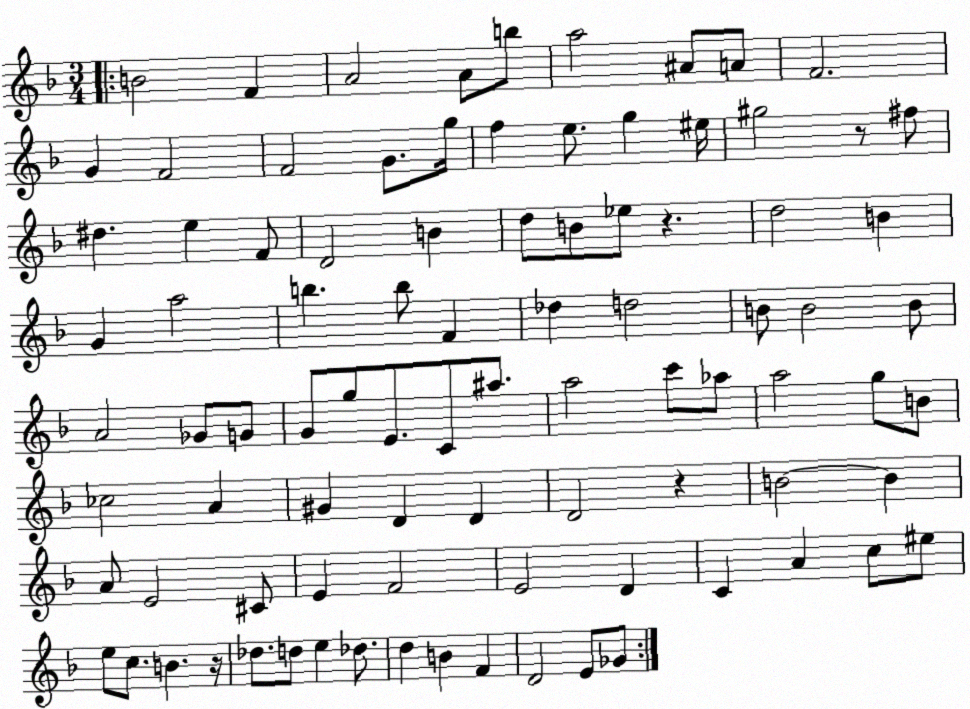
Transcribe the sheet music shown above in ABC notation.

X:1
T:
M:3/4
L:1/8
K:F
|: =B4 F2 | A4 A =b | a4 ^A =A | F6 |
G2 F4 | F4 G3/2 g/2 | f2 e3/2 g2 ^e/2 | ^g4 z ^f |
^d3 e2 F | D4 =B2 | d =B _e z3 | d4 =B2 |
G2 a4 | =b3 =b F2 | _d2 =d4 | =B =B4 =B |
A4 _G =G | G g E3/2 C ^a3/2 | a4 c' _a | a4 g =B |
_c4 A2 | ^G2 D2 D2 | D4 z2 | =B4- =B2 |
A E4 ^C | E2 F4 | E4 D2 | C2 A2 c ^e |
e c3/2 =B3 z/2 | _d3/2 =d e2 _d3/2 | d2 =B2 F2 | D4 E _G :|